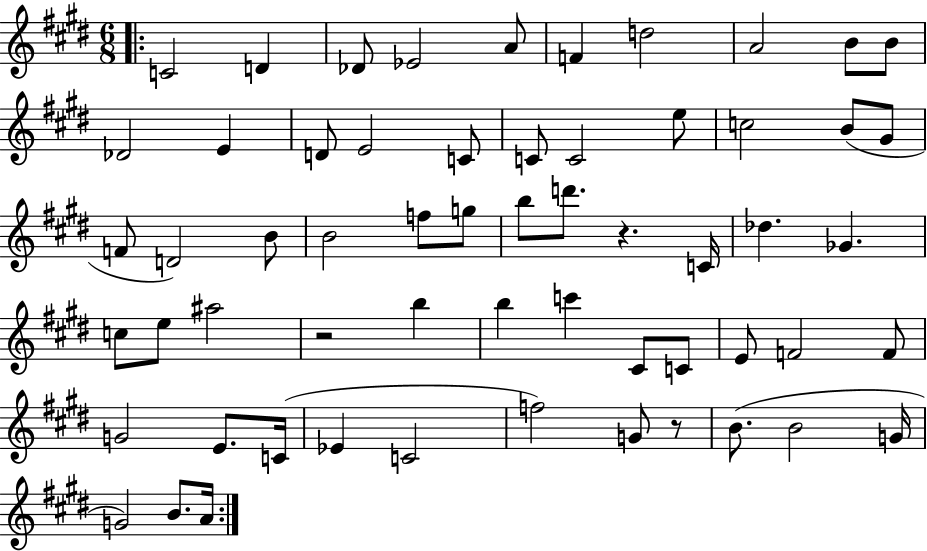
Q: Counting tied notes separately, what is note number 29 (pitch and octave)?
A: D6